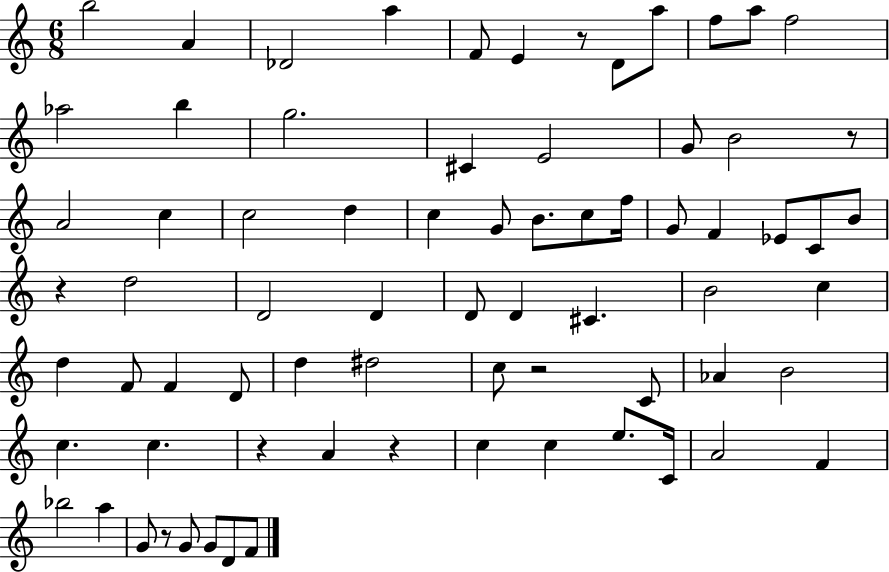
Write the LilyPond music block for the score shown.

{
  \clef treble
  \numericTimeSignature
  \time 6/8
  \key c \major
  b''2 a'4 | des'2 a''4 | f'8 e'4 r8 d'8 a''8 | f''8 a''8 f''2 | \break aes''2 b''4 | g''2. | cis'4 e'2 | g'8 b'2 r8 | \break a'2 c''4 | c''2 d''4 | c''4 g'8 b'8. c''8 f''16 | g'8 f'4 ees'8 c'8 b'8 | \break r4 d''2 | d'2 d'4 | d'8 d'4 cis'4. | b'2 c''4 | \break d''4 f'8 f'4 d'8 | d''4 dis''2 | c''8 r2 c'8 | aes'4 b'2 | \break c''4. c''4. | r4 a'4 r4 | c''4 c''4 e''8. c'16 | a'2 f'4 | \break bes''2 a''4 | g'8 r8 g'8 g'8 d'8 f'8 | \bar "|."
}